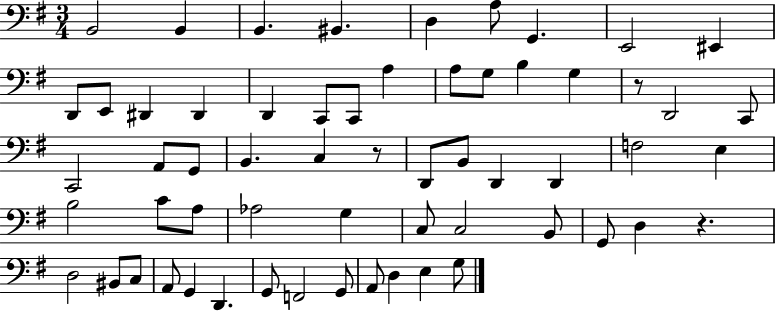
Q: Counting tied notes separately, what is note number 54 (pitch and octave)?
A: A2